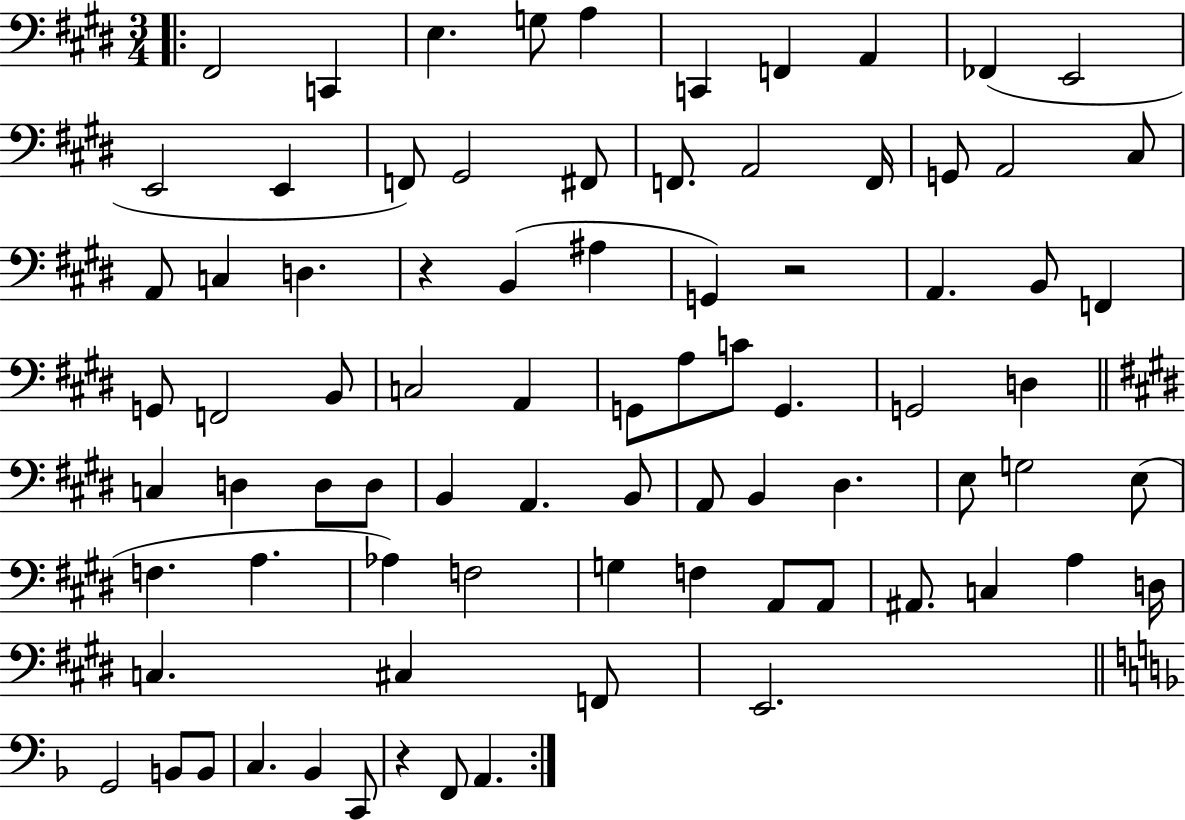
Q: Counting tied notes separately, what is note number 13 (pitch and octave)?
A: F2